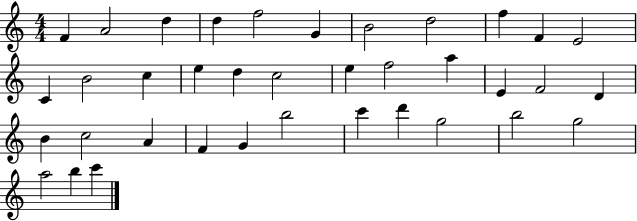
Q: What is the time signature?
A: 4/4